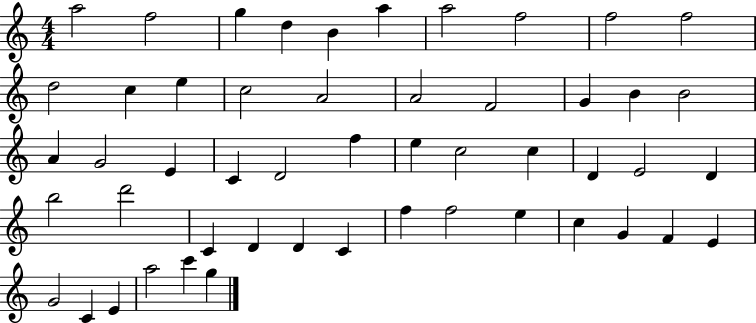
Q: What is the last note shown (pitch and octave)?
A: G5